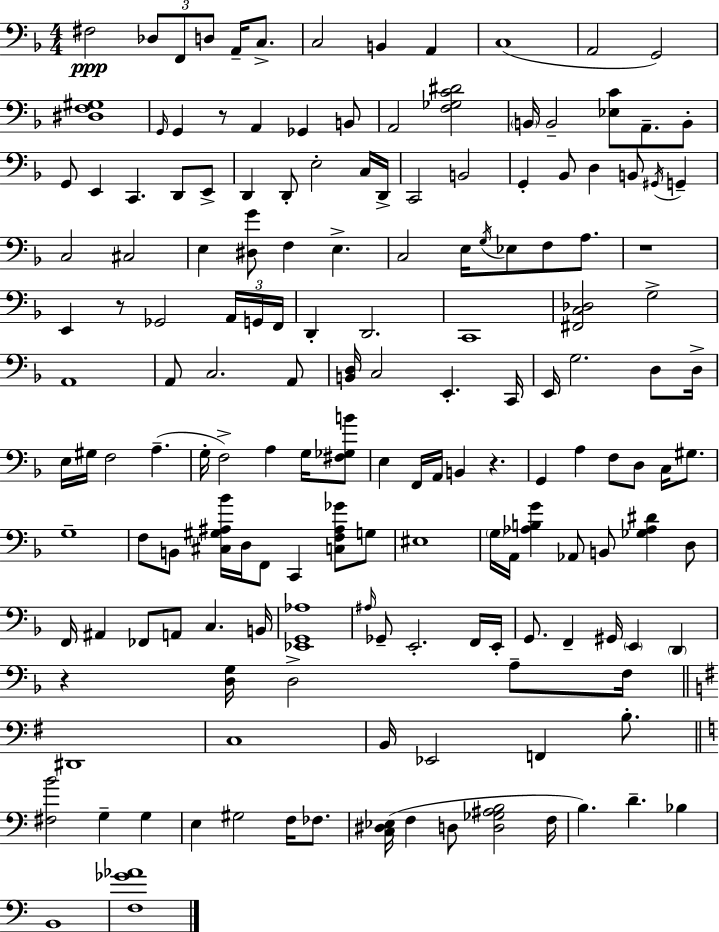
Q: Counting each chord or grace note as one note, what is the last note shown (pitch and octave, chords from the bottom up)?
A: [F3,Gb4,Ab4]